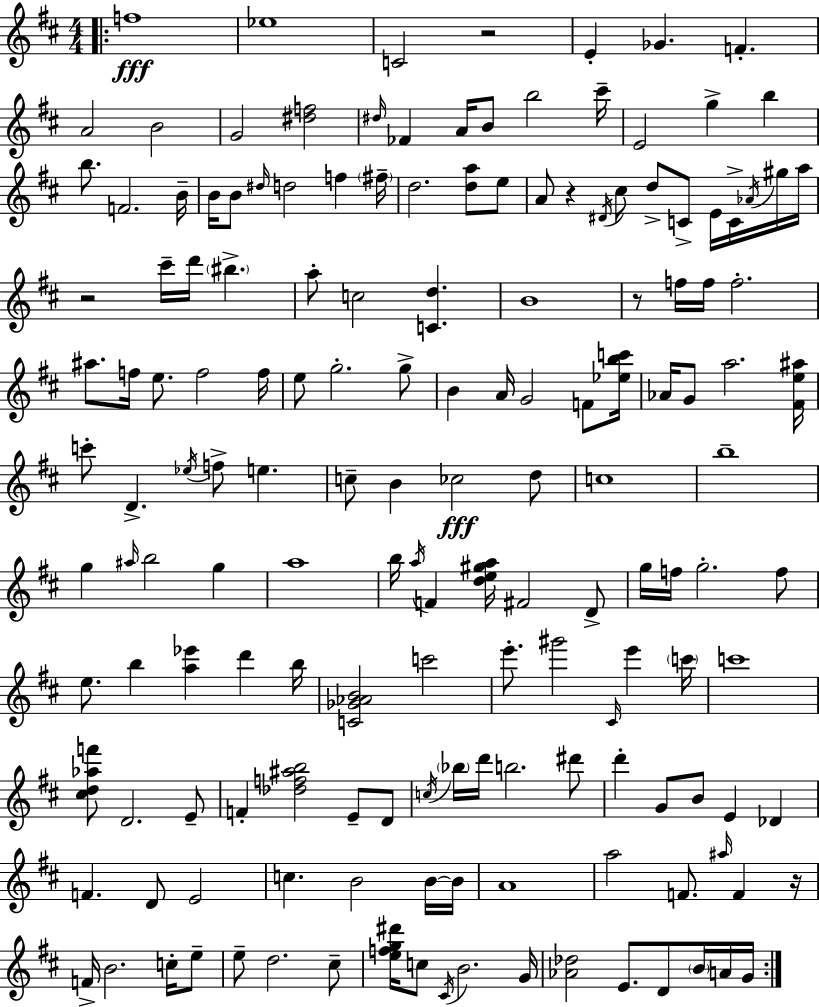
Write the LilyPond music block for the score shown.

{
  \clef treble
  \numericTimeSignature
  \time 4/4
  \key d \major
  \repeat volta 2 { \bar ".|:" f''1\fff | ees''1 | c'2 r2 | e'4-. ges'4. f'4.-. | \break a'2 b'2 | g'2 <dis'' f''>2 | \grace { dis''16 } fes'4 a'16 b'8 b''2 cis'''16-- | e'2 g''4-> b''4 | \break b''8. f'2. b'16-- | b'16 b'8 \grace { dis''16 } d''2 f''4 \parenthesize fis''16-- | d''2. <d'' a''>8 e''8 | a'8 r4 \acciaccatura { dis'16 } cis''8 d''8-> c'8-> e'16 c'16-> \acciaccatura { aes'16 } gis''16 a''16 | \break r2 cis'''16-- d'''16 \parenthesize bis''4.-> | a''8-. c''2 <c' d''>4. | b'1 | r8 f''16 f''16 f''2.-. | \break ais''8. f''16 e''8. f''2 f''16 | e''8 g''2.-. g''8-> | b'4 a'16 g'2 f'8 <ees'' b'' c'''>16 | aes'16 g'8 a''2. <fis' e'' ais''>16 | \break c'''8-. d'4.-> \acciaccatura { ees''16 } f''8-> e''4. | c''8-- b'4 ces''2\fff d''8 | c''1 | b''1-- | \break g''4 \grace { ais''16 } b''2 g''4 | a''1 | b''16 \acciaccatura { a''16 } f'4 <d'' e'' gis'' a''>16 fis'2 d'8-> | g''16 f''16 g''2.-. f''8 | \break e''8. b''4 <a'' ees'''>4 d'''4 b''16 | <c' ges' aes' b'>2 c'''2 | e'''8.-. gis'''2 \grace { cis'16 } e'''4 \parenthesize c'''16 | c'''1 | \break <cis'' d'' aes'' f'''>8 d'2. e'8-- | f'4-. <des'' f'' ais'' b''>2 e'8-- d'8 | \acciaccatura { c''16 } \parenthesize bes''16 d'''16 b''2. dis'''8 | d'''4-. g'8 b'8 e'4 des'4 | \break f'4. d'8 e'2 | c''4. b'2 b'16~ b'16 | a'1 | a''2 f'8. \grace { ais''16 } f'4 r16 | \break f'16-> b'2. c''16-. e''8-- | e''8-- d''2. cis''8-- | <e'' f'' g'' dis'''>16 c''8 \acciaccatura { cis'16 } b'2. g'16 | <aes' des''>2 e'8. d'8 \parenthesize b'16 a'16 g'16 | \break }
}